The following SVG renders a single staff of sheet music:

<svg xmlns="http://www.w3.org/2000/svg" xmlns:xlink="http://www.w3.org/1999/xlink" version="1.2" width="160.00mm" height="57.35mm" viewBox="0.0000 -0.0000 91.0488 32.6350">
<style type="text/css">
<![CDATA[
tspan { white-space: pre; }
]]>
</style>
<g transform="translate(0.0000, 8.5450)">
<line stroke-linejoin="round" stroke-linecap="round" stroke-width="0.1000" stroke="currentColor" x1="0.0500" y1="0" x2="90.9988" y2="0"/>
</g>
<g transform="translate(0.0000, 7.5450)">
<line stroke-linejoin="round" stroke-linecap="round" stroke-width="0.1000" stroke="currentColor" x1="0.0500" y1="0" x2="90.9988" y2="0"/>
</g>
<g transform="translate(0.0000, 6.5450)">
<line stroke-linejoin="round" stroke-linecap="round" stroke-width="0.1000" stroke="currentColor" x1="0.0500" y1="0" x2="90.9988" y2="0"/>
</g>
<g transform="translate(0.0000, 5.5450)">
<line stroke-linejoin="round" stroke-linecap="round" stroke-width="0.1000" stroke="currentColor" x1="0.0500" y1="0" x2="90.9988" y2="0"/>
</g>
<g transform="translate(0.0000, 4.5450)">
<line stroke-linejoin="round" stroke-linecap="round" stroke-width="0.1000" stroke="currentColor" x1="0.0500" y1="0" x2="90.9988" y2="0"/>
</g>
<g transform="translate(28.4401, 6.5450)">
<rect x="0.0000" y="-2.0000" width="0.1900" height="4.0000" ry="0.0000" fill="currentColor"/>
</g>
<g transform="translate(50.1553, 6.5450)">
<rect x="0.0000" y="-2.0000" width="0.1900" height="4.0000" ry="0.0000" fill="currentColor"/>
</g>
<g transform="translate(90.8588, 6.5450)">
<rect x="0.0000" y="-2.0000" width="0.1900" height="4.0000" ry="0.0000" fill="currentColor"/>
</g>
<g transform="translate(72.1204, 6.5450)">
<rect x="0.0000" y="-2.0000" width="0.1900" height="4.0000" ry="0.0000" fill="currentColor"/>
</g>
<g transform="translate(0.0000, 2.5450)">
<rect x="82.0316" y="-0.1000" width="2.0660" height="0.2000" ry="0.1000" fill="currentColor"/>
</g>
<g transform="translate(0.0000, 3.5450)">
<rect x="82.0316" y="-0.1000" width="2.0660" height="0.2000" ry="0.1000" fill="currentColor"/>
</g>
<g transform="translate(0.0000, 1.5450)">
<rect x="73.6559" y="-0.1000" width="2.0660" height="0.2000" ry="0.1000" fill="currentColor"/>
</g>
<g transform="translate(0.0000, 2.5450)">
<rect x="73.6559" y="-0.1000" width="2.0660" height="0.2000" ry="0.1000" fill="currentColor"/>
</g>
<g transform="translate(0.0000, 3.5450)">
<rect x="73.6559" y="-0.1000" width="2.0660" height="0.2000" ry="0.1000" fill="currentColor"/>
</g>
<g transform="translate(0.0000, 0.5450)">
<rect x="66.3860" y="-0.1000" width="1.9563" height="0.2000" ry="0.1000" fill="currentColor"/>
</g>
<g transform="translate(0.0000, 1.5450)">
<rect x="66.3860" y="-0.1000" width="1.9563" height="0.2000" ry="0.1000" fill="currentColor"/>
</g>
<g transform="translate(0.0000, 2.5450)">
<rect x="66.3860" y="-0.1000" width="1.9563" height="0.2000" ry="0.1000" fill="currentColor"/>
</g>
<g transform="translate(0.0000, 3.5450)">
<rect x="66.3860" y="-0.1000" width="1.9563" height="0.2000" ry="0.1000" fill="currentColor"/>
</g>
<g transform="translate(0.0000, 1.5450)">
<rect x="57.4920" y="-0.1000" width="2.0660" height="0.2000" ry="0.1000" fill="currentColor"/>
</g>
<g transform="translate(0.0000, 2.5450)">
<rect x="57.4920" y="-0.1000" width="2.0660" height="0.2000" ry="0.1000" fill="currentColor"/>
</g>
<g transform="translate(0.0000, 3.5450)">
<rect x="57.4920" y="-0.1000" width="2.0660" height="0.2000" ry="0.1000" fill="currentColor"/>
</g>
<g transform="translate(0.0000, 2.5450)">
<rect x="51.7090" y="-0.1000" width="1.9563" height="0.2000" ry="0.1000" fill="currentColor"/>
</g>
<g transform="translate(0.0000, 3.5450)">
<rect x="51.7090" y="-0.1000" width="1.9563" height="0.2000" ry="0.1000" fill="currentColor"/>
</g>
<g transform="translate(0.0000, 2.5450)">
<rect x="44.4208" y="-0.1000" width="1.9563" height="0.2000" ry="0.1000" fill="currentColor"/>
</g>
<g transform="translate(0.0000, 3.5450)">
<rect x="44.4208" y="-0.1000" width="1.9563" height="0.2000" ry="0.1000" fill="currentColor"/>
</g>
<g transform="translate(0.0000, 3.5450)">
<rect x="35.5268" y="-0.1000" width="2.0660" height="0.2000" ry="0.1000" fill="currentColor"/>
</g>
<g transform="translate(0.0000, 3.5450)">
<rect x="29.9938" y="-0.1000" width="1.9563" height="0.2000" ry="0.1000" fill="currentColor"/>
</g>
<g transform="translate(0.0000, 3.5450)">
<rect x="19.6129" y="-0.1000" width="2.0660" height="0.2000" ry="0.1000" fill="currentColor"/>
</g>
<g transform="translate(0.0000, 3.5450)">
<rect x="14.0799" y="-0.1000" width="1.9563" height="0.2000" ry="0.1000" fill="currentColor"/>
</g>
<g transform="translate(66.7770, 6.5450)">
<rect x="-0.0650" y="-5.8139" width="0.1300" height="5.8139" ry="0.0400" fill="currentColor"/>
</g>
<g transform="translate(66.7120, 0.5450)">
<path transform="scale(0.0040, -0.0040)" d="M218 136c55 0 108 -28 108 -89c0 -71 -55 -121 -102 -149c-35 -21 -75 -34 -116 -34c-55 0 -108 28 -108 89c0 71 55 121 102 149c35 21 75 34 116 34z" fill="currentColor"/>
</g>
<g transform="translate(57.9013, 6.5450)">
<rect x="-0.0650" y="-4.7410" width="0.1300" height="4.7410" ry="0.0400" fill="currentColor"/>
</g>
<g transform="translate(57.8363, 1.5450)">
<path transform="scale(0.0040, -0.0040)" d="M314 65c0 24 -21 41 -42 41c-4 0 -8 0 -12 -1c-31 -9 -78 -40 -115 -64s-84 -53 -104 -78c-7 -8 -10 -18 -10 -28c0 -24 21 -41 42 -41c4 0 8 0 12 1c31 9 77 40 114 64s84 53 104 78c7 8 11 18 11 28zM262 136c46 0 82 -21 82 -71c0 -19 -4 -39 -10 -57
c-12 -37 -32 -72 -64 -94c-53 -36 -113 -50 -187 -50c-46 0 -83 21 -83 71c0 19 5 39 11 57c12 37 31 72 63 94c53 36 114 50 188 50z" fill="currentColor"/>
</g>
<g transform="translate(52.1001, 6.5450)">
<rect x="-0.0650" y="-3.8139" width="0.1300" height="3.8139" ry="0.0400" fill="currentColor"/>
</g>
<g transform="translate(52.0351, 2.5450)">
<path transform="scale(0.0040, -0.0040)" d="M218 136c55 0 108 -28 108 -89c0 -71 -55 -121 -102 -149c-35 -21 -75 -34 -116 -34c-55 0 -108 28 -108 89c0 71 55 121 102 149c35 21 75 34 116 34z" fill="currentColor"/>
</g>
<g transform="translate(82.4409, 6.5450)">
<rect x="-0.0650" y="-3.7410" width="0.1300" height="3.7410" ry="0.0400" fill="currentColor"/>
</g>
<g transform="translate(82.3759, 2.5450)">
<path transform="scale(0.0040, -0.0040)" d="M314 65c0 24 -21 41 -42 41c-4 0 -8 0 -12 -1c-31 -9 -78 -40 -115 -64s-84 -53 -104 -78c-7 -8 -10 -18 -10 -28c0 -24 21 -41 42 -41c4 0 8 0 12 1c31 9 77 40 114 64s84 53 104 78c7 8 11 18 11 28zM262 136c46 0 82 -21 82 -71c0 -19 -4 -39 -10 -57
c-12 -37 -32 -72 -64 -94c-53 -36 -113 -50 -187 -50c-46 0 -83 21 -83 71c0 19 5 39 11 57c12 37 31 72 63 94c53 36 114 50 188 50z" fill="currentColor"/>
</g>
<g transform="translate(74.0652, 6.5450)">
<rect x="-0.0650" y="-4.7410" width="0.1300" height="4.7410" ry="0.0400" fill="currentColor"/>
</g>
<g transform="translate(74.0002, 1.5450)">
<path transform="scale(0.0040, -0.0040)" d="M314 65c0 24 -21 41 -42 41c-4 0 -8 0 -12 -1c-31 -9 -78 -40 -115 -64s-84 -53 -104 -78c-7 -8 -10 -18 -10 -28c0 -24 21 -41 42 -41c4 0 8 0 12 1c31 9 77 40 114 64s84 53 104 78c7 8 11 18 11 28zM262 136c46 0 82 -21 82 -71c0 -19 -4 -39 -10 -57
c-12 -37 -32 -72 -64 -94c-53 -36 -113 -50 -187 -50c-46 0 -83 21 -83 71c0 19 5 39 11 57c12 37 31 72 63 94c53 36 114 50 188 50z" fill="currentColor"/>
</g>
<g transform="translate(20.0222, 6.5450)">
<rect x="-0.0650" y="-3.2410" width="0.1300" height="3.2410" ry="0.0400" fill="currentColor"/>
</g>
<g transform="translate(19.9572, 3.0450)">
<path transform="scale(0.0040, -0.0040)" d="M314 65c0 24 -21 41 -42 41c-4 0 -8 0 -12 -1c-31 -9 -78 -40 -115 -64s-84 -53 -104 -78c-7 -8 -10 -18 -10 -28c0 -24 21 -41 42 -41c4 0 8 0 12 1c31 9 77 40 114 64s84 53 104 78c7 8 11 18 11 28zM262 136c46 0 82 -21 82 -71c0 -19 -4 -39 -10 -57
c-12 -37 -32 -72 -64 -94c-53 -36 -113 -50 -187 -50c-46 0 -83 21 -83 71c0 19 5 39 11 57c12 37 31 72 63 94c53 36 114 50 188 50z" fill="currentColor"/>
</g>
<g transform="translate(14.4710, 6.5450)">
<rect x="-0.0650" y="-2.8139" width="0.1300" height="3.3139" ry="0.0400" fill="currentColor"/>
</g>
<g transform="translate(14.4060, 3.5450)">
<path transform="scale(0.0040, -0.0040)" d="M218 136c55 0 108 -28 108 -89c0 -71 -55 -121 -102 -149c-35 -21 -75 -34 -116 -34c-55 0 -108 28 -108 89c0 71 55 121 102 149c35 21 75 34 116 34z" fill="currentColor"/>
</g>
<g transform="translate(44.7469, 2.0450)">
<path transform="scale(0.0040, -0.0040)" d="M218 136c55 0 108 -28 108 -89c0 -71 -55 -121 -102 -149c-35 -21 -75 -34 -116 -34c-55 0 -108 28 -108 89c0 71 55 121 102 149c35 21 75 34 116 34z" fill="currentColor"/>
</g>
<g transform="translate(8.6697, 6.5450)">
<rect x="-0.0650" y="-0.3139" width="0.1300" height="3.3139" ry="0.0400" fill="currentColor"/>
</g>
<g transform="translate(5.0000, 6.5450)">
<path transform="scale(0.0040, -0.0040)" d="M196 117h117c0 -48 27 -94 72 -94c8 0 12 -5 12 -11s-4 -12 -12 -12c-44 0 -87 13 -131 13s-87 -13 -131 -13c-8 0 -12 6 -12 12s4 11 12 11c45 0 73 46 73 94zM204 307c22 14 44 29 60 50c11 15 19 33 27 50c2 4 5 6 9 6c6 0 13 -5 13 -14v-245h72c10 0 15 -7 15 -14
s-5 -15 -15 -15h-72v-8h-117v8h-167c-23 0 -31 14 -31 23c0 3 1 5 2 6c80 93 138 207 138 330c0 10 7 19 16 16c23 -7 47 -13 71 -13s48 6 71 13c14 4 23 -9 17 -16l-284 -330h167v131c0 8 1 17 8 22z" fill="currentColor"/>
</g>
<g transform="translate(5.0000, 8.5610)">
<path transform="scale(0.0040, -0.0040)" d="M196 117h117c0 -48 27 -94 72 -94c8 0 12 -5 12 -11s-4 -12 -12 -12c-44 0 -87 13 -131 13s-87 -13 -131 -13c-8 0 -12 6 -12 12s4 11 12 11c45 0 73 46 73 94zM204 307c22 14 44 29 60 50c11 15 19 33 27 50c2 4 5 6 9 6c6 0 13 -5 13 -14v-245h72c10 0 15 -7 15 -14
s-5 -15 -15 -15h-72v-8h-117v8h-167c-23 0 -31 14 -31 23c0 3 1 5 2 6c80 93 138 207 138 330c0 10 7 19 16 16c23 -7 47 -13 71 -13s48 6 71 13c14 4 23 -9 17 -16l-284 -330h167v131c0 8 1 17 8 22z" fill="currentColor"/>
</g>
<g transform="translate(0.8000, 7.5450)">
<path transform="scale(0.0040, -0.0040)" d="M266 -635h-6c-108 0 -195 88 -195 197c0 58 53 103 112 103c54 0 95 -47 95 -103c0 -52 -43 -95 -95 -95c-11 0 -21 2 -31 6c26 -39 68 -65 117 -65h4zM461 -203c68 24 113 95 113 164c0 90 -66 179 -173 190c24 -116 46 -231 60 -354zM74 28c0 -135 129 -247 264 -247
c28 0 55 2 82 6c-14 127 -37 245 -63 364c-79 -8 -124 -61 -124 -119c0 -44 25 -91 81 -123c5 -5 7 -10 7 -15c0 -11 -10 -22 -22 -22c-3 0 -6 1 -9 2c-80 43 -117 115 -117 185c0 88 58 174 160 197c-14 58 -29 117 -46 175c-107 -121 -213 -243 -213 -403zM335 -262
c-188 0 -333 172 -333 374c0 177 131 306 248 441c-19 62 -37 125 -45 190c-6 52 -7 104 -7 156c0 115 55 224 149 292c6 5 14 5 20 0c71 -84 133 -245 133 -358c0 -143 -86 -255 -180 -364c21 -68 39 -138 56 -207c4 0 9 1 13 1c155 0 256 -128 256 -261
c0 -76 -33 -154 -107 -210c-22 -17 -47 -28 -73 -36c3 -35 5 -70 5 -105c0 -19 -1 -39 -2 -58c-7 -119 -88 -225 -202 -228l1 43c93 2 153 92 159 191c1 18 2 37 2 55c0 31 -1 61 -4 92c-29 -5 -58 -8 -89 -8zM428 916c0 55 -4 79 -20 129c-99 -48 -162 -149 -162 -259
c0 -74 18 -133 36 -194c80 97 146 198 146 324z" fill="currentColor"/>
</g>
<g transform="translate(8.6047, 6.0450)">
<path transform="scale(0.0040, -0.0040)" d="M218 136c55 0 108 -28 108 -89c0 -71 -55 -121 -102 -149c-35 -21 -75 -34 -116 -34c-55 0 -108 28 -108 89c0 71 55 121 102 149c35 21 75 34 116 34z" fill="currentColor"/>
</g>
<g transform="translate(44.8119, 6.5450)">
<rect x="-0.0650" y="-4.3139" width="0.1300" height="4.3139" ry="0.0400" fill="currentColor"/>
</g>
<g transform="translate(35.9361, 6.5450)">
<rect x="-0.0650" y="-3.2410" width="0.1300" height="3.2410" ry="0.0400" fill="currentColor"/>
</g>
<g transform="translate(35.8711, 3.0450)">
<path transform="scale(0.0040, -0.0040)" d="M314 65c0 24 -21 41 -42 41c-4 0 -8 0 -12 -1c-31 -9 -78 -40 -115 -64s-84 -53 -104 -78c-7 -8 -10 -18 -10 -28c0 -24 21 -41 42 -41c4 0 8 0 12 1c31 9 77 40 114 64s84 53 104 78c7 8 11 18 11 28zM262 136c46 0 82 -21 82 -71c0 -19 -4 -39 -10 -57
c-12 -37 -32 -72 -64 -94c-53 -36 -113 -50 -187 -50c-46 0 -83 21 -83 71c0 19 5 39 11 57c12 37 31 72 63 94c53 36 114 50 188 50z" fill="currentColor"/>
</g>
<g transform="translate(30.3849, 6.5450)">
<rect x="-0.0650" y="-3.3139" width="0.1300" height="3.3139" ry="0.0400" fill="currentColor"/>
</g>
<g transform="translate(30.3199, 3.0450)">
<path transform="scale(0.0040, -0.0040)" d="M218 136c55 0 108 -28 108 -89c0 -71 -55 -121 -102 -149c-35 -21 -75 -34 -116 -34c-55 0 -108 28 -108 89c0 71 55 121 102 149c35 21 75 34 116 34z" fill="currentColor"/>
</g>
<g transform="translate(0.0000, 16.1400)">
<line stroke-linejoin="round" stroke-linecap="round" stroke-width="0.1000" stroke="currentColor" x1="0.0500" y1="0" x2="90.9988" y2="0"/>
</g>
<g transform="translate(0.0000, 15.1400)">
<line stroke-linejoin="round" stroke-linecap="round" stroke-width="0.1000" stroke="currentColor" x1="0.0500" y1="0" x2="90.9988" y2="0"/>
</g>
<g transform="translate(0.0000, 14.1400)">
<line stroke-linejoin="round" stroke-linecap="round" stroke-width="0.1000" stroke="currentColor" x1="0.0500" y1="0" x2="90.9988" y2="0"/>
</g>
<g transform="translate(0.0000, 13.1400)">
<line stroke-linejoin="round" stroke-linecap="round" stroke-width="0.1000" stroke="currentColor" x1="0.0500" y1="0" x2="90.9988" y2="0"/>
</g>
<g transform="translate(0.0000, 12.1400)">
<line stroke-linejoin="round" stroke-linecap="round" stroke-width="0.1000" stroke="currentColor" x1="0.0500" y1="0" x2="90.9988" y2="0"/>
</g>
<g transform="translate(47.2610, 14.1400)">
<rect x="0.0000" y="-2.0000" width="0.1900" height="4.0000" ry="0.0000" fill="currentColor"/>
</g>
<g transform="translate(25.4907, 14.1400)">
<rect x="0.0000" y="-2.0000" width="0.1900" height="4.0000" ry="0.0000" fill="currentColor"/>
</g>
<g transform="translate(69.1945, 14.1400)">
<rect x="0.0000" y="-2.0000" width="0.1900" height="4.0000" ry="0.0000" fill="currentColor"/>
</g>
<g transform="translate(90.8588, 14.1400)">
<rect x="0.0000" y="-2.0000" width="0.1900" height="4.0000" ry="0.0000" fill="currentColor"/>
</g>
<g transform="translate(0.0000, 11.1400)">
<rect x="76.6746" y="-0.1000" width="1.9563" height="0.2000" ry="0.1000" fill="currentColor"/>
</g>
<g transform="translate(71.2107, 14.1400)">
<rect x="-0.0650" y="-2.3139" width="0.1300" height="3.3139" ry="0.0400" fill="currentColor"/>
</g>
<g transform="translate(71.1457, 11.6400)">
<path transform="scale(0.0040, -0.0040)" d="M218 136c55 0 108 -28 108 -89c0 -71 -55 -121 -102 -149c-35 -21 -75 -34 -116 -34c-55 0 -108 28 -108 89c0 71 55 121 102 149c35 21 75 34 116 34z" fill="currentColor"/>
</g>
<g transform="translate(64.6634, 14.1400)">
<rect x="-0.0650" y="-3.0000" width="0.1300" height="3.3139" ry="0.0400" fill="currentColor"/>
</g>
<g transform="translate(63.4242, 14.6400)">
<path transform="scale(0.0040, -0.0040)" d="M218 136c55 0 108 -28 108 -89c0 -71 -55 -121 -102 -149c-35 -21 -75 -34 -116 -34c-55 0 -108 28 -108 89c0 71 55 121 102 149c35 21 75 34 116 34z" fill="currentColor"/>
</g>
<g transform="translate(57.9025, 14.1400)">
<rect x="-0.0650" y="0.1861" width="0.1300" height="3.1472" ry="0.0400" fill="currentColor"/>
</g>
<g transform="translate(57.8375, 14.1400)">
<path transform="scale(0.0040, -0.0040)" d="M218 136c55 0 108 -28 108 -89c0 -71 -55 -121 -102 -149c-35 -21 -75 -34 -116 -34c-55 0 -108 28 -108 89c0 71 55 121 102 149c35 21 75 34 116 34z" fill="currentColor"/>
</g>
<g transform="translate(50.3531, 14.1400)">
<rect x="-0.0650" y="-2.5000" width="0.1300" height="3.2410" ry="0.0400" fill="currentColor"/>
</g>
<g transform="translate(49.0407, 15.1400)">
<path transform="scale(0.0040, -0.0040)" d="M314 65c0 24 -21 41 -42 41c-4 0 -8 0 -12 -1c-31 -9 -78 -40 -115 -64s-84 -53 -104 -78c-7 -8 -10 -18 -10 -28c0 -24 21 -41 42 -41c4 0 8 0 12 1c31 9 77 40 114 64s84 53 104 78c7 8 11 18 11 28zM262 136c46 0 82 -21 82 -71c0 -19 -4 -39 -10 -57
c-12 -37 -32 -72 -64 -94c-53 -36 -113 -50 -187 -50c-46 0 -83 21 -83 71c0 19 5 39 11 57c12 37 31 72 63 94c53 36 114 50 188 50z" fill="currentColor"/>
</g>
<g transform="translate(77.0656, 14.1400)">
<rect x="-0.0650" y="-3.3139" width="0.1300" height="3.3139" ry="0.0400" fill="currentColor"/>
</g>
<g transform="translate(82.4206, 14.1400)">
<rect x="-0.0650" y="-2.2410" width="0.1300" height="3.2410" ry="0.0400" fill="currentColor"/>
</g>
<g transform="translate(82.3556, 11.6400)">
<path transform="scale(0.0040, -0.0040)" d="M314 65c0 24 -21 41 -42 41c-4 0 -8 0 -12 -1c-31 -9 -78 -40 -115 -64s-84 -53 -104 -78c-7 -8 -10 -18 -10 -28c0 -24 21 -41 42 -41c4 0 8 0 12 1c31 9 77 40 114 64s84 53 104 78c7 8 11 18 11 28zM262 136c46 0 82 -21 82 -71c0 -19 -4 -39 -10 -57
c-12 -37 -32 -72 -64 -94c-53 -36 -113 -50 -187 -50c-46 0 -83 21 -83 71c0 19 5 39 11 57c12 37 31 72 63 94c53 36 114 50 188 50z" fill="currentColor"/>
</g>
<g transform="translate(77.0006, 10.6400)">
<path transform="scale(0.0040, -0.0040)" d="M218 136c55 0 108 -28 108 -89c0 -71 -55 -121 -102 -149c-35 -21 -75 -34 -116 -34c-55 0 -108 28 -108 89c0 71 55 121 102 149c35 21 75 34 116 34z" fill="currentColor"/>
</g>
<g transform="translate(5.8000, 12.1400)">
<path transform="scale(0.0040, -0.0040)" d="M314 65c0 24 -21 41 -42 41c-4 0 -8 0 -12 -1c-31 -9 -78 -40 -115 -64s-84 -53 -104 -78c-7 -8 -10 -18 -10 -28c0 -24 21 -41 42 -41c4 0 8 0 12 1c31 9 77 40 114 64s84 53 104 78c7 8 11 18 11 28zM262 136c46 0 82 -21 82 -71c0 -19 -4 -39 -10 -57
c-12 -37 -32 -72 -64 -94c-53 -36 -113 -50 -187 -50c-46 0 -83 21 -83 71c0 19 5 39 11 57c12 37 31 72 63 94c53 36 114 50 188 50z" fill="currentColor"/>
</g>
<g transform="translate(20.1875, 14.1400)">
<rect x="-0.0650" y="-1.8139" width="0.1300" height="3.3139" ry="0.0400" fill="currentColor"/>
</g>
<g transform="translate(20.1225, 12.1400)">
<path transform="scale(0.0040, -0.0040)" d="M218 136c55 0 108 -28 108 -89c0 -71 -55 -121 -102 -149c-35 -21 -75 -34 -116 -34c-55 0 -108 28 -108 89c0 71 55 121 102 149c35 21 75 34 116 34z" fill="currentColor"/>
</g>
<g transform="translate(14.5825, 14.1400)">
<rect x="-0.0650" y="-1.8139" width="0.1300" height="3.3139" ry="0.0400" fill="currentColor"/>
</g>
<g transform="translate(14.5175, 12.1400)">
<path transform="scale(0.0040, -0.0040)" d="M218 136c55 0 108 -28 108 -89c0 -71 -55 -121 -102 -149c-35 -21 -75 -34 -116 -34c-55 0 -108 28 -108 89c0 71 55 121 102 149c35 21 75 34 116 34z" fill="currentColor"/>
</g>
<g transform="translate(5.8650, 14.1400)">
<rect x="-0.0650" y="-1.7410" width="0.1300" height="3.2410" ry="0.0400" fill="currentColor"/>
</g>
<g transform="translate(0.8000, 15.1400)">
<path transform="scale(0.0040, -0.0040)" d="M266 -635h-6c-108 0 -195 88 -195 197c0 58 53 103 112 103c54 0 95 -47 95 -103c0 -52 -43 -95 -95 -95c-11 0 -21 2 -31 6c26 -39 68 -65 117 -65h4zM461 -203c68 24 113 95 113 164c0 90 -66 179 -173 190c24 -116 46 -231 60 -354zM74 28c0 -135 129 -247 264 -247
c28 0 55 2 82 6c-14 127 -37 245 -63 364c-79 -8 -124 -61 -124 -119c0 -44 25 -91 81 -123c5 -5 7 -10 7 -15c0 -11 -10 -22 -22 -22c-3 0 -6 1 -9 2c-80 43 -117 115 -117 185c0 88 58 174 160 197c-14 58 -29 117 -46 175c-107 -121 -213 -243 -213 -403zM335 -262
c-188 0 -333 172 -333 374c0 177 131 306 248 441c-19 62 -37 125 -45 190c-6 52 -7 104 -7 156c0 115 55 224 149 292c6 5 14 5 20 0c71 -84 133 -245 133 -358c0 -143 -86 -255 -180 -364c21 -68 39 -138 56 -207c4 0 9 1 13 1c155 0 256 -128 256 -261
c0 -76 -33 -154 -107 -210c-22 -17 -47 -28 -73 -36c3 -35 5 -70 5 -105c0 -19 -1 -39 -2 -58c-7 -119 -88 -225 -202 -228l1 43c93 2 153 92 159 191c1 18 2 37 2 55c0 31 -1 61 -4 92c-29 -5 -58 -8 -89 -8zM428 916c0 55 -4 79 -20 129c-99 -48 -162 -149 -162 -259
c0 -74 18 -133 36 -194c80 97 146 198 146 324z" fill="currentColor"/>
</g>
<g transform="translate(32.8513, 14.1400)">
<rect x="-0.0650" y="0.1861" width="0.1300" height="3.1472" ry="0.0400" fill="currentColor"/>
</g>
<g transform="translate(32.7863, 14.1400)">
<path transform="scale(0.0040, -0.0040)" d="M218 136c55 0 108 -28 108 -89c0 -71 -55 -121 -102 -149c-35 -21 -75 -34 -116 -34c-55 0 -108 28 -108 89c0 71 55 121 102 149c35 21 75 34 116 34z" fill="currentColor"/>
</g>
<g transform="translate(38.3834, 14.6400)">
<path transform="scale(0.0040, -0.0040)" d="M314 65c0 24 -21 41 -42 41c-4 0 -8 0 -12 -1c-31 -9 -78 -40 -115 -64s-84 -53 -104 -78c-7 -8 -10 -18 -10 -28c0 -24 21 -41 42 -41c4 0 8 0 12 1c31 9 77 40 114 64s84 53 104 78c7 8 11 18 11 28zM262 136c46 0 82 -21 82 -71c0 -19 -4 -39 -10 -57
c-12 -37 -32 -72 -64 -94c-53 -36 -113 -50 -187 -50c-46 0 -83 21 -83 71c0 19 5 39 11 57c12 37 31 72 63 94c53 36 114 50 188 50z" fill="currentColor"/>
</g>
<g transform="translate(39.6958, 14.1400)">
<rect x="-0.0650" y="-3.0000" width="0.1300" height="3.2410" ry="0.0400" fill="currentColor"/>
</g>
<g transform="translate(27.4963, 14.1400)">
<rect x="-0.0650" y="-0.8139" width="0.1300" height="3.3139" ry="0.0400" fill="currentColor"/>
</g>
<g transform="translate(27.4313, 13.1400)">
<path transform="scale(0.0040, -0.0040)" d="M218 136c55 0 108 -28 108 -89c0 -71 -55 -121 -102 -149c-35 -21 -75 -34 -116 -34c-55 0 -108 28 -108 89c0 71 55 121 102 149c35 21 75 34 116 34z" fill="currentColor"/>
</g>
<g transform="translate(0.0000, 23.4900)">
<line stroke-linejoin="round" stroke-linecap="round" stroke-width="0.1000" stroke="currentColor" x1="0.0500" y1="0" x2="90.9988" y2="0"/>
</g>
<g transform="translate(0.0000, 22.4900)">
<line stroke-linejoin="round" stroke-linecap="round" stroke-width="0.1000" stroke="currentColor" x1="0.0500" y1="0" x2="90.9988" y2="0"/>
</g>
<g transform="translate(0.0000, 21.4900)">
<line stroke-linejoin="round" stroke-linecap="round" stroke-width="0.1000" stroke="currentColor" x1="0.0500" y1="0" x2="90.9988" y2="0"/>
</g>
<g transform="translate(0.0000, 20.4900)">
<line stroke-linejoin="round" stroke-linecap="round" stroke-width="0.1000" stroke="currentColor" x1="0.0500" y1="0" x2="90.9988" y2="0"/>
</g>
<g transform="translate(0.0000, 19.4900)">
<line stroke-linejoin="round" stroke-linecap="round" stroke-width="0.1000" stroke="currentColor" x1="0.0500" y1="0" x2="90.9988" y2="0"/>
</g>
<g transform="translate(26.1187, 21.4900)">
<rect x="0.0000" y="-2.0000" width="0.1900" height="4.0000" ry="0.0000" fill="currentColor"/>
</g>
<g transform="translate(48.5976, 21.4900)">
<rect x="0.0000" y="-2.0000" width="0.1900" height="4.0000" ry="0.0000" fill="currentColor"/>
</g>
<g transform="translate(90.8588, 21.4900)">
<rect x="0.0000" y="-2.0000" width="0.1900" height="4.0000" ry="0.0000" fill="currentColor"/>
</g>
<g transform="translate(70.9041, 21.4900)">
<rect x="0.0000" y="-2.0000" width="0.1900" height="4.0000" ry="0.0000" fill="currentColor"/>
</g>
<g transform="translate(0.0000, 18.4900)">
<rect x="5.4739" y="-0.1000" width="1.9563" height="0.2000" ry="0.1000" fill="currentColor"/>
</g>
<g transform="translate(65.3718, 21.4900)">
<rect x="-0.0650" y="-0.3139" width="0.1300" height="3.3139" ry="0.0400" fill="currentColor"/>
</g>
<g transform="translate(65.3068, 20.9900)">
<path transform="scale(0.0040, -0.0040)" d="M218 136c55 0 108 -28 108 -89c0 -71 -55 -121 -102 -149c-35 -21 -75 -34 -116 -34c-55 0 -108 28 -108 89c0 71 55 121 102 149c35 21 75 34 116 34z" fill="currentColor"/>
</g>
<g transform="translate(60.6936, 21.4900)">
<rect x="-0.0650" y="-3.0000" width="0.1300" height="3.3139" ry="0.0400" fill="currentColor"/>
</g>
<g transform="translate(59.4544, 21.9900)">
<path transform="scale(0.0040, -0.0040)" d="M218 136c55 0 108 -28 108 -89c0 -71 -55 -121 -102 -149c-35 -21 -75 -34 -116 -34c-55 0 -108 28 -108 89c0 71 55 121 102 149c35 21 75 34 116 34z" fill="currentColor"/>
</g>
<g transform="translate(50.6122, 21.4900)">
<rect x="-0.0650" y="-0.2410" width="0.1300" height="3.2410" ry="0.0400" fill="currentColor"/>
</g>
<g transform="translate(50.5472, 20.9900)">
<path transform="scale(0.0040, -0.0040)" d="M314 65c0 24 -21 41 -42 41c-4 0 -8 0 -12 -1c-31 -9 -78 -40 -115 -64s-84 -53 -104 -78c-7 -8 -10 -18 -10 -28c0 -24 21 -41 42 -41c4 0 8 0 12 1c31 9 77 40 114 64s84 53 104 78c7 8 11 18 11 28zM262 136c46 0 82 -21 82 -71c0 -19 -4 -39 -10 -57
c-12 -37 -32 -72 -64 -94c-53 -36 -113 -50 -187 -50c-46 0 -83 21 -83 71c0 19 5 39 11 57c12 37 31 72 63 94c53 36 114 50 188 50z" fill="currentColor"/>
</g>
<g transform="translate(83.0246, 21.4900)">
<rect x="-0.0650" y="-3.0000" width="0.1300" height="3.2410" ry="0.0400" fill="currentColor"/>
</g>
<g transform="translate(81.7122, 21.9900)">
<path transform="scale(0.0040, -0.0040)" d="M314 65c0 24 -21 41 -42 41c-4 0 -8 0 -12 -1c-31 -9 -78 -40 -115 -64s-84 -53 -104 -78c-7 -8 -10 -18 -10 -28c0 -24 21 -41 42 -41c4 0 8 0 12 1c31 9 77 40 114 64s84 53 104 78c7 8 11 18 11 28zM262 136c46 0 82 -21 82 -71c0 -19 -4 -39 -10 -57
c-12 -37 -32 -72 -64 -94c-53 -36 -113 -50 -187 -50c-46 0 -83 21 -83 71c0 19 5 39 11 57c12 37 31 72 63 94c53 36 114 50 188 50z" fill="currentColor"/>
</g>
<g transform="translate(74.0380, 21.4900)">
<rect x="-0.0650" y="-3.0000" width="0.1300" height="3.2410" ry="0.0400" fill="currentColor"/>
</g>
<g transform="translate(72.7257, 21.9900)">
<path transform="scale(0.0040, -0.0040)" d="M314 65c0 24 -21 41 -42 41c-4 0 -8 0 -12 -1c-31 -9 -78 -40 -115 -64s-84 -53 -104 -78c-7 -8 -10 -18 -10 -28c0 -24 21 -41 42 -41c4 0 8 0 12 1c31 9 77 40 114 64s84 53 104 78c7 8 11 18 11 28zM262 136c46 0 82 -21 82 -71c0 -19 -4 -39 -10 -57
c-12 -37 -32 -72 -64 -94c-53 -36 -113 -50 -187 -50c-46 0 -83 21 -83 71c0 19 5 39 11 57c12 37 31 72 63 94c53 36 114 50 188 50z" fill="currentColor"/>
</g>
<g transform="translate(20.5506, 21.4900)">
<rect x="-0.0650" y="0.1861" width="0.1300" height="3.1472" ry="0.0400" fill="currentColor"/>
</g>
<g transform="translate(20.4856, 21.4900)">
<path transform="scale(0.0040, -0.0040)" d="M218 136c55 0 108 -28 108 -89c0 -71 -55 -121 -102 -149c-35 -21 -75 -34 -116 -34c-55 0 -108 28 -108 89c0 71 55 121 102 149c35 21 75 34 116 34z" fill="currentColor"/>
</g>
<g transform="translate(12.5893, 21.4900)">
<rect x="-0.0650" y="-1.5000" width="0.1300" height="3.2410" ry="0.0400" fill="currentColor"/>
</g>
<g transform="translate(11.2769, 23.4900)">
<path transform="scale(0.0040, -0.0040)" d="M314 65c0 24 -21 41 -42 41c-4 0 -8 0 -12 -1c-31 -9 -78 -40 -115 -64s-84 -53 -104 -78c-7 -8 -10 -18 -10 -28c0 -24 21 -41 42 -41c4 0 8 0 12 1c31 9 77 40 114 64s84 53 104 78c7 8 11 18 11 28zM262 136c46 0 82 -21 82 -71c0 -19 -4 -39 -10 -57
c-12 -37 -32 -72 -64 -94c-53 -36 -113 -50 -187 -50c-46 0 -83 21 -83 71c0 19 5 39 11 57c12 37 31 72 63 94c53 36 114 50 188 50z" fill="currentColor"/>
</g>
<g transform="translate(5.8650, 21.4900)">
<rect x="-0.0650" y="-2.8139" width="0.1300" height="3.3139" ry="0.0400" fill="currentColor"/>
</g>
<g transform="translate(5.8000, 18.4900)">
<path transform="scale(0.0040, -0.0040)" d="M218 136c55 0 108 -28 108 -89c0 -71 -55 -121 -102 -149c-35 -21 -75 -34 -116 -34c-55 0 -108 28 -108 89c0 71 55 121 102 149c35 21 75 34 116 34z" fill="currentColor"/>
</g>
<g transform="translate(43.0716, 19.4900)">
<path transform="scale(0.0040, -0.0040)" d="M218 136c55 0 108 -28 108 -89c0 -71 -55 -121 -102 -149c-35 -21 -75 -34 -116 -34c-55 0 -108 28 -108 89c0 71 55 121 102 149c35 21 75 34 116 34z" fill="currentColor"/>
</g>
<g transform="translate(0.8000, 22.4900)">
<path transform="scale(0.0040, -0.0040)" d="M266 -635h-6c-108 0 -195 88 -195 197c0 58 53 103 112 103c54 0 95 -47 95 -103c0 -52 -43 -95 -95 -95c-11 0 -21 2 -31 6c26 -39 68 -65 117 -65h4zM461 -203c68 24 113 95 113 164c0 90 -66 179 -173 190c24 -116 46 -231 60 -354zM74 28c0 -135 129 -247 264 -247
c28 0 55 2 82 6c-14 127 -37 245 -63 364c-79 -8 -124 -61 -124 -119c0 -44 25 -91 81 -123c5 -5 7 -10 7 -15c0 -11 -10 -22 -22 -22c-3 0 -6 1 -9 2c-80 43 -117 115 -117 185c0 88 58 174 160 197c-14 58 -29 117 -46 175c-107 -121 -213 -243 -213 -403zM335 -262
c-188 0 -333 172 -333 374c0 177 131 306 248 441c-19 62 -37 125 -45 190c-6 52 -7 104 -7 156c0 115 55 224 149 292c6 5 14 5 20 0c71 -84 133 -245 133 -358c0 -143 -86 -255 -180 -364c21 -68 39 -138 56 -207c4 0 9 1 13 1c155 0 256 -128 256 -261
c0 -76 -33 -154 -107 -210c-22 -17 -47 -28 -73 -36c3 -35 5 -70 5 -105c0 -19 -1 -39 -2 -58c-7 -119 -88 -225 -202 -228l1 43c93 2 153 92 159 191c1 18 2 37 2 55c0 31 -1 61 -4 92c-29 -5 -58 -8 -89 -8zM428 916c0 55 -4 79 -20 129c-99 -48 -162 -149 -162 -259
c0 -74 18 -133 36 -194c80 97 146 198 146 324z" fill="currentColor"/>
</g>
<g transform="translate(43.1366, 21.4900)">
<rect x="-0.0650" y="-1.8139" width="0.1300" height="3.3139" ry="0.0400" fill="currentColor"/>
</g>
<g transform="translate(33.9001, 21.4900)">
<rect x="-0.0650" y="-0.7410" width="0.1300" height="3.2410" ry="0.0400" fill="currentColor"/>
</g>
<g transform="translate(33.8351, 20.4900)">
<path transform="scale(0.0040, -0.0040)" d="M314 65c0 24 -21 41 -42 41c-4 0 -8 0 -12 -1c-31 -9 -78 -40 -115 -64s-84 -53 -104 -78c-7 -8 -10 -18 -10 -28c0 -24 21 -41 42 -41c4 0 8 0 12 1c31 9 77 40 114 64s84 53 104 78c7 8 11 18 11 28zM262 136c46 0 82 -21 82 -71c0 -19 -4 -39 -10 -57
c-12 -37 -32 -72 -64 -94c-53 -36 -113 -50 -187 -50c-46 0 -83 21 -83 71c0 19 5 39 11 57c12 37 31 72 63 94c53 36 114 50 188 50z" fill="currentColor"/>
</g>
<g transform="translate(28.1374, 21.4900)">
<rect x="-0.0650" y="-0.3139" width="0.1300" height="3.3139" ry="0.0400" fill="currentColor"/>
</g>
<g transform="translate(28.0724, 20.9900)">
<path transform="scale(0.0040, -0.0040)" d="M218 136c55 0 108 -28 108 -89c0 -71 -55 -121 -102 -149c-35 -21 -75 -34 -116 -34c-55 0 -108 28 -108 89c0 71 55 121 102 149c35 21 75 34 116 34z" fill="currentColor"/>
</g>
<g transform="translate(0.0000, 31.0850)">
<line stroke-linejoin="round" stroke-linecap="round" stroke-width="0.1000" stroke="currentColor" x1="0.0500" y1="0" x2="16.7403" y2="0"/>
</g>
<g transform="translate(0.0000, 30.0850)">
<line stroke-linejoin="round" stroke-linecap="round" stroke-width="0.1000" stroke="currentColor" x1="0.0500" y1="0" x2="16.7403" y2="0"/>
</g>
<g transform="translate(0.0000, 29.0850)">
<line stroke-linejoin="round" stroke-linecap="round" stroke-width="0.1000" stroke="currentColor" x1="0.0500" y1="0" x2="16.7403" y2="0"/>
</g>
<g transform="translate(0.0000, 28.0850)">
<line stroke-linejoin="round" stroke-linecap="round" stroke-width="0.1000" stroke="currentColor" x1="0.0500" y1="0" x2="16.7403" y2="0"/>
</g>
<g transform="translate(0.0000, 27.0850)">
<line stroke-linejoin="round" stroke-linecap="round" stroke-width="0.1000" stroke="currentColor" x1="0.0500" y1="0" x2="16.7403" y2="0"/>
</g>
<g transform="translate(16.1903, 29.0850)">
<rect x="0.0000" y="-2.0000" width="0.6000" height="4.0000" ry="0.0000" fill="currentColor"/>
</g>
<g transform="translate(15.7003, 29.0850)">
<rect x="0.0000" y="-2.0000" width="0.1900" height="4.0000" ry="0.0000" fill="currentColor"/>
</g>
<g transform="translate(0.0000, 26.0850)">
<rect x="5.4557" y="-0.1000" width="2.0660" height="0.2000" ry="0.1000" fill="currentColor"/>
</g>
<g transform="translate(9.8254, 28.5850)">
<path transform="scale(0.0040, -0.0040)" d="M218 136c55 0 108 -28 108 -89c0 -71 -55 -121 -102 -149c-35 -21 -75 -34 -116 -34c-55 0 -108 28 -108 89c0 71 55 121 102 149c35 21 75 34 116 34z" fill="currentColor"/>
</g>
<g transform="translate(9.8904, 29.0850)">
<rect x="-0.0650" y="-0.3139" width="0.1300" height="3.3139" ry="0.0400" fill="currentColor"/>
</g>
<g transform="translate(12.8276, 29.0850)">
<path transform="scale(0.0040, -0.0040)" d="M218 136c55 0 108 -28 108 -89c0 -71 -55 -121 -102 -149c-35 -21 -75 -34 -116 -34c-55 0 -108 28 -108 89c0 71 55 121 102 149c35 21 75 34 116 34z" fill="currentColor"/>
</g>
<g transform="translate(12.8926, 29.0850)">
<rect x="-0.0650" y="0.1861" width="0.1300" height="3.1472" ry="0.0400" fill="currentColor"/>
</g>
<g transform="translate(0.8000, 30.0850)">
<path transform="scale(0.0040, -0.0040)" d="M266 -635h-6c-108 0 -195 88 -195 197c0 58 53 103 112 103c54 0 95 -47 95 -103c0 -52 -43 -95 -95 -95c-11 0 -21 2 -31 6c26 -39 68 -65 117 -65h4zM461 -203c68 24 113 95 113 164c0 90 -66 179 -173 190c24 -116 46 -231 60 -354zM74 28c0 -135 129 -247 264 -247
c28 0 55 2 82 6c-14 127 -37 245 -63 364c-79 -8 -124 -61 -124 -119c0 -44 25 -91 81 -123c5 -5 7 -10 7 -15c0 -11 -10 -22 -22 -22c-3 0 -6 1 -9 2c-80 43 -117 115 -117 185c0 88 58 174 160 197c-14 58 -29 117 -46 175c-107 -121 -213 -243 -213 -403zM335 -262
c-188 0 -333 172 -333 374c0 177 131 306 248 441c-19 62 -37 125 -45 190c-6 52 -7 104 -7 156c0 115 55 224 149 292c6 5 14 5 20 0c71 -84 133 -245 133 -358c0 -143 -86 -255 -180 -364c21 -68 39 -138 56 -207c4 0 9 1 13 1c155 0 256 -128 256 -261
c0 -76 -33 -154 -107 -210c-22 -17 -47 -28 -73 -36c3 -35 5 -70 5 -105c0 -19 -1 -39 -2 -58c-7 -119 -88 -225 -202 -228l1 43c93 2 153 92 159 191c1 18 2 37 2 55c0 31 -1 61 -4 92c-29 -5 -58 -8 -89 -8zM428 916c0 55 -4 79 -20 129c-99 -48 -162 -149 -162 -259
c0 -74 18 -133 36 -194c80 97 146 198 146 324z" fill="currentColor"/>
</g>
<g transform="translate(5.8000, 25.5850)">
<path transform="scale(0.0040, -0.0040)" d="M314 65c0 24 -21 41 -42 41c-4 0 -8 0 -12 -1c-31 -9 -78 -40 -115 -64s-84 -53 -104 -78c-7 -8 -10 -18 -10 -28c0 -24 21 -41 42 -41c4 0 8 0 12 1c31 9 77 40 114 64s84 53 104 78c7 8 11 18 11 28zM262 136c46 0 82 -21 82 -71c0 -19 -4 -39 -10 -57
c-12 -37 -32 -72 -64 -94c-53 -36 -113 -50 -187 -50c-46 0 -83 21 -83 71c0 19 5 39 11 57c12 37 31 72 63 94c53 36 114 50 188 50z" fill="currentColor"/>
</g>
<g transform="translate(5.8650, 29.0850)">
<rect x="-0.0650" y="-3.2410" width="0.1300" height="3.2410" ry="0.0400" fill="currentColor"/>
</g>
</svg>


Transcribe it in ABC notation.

X:1
T:
M:4/4
L:1/8
K:C
c2 a2 b4 | b2 b4 d'2 | c'2 e'4 g'2 | e'4 c'4 |
f4 f2 f2 | d2 B2 A4 | G4 B2 A2 | g2 b2 g4 |
a2 E4 B2 | c2 d4 f2 | c4 A2 c2 | A4 A4 |
b4 c2 B2 |]